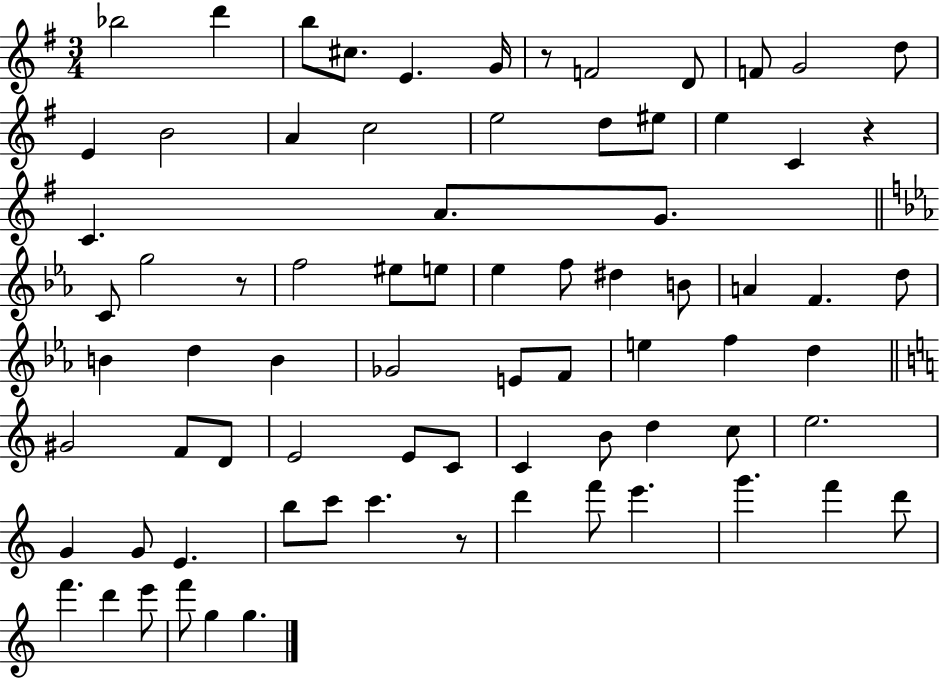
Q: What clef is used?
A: treble